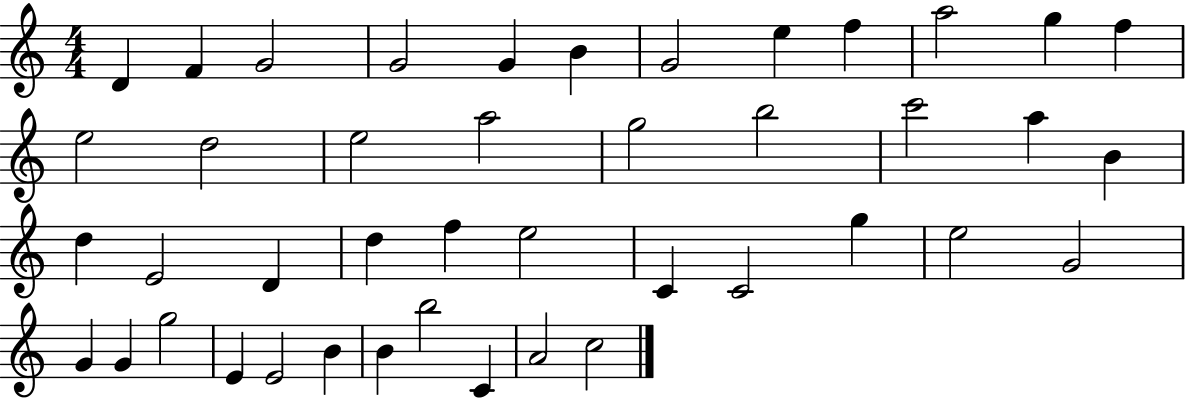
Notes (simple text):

D4/q F4/q G4/h G4/h G4/q B4/q G4/h E5/q F5/q A5/h G5/q F5/q E5/h D5/h E5/h A5/h G5/h B5/h C6/h A5/q B4/q D5/q E4/h D4/q D5/q F5/q E5/h C4/q C4/h G5/q E5/h G4/h G4/q G4/q G5/h E4/q E4/h B4/q B4/q B5/h C4/q A4/h C5/h